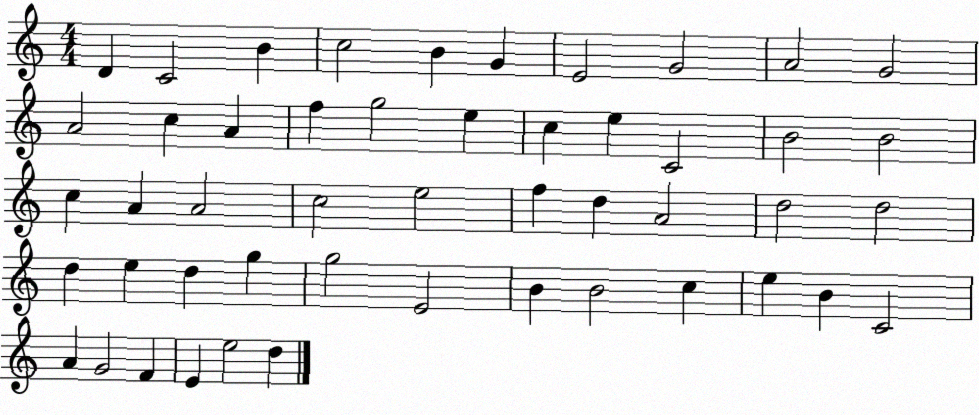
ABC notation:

X:1
T:
M:4/4
L:1/8
K:C
D2 C4 B2 | c4 B2 G2 | E4 G4 | A4 G4 |
A4 c2 A2 | f2 g4 e2 | c2 e2 C4 | B4 B4 |
c2 A2 A4 | c4 e4 | f2 d2 A4 | d4 d4 |
d2 e2 d2 g2 | g4 E4 | B2 B4 c2 | e2 B2 C4 |
A2 G4 F2 | E2 e4 d2 |]